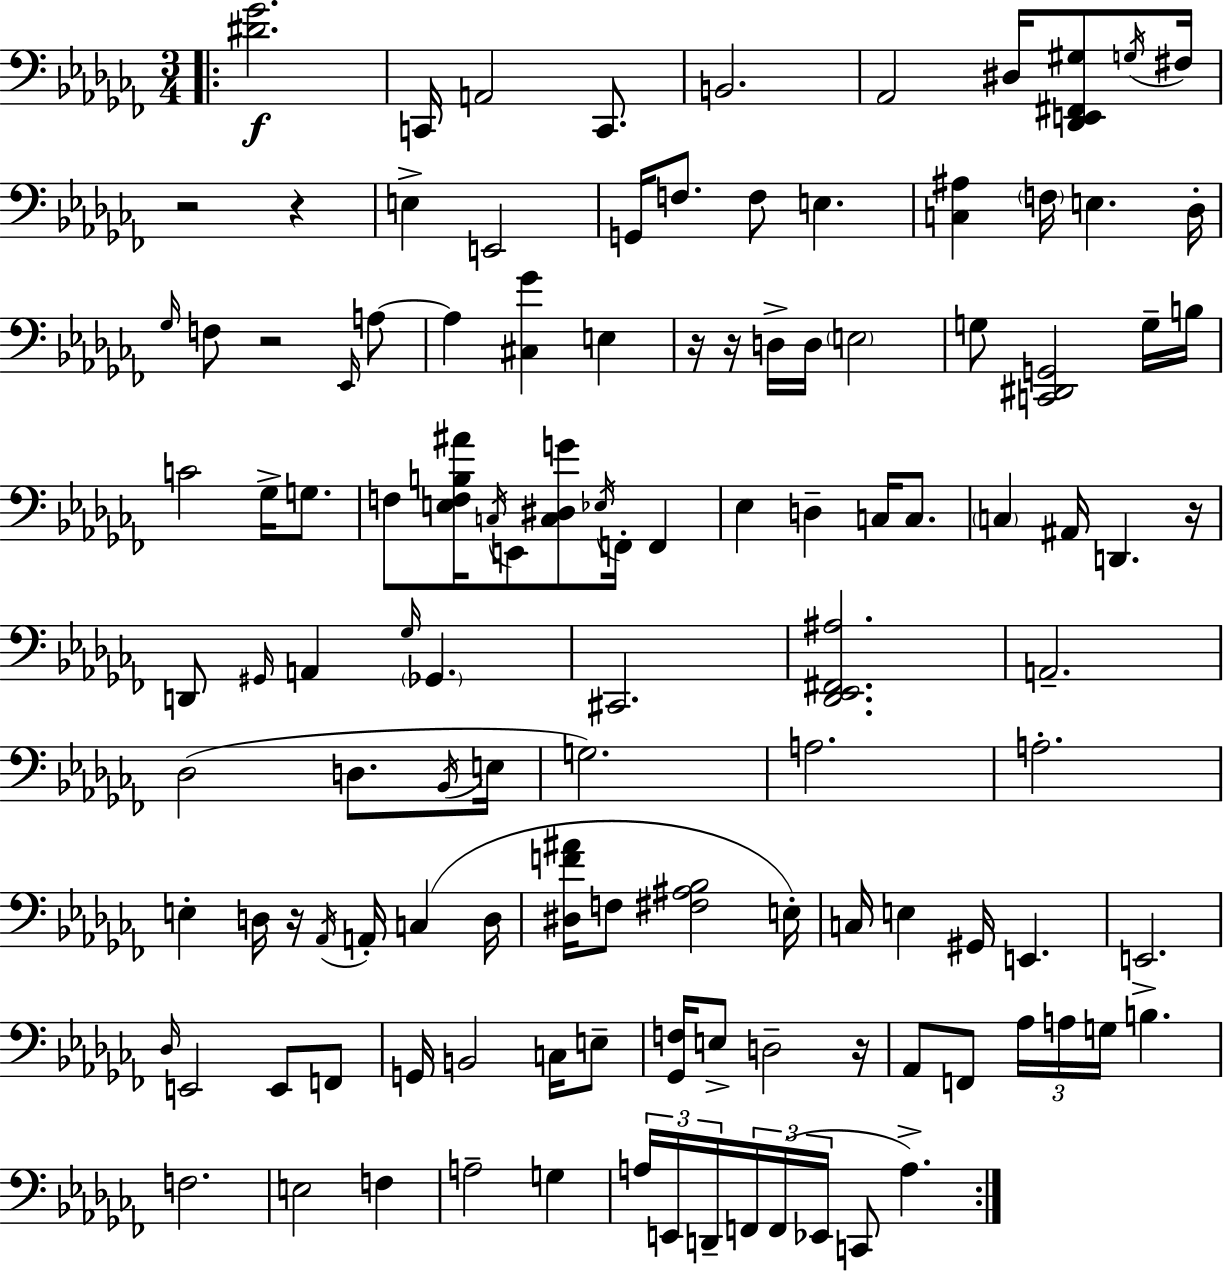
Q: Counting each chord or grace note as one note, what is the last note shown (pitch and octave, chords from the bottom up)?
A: A3